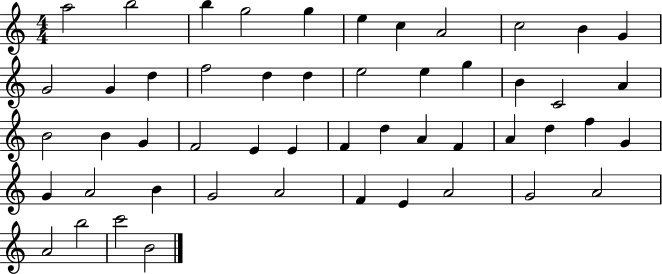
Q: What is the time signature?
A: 4/4